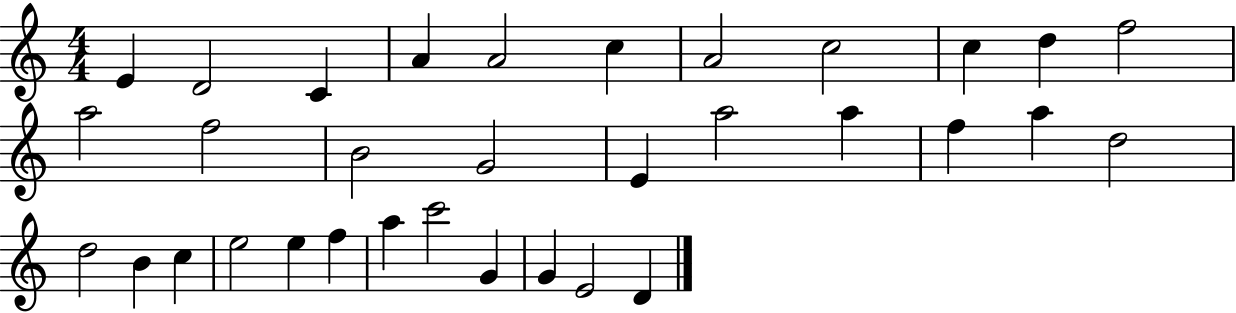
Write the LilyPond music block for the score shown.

{
  \clef treble
  \numericTimeSignature
  \time 4/4
  \key c \major
  e'4 d'2 c'4 | a'4 a'2 c''4 | a'2 c''2 | c''4 d''4 f''2 | \break a''2 f''2 | b'2 g'2 | e'4 a''2 a''4 | f''4 a''4 d''2 | \break d''2 b'4 c''4 | e''2 e''4 f''4 | a''4 c'''2 g'4 | g'4 e'2 d'4 | \break \bar "|."
}